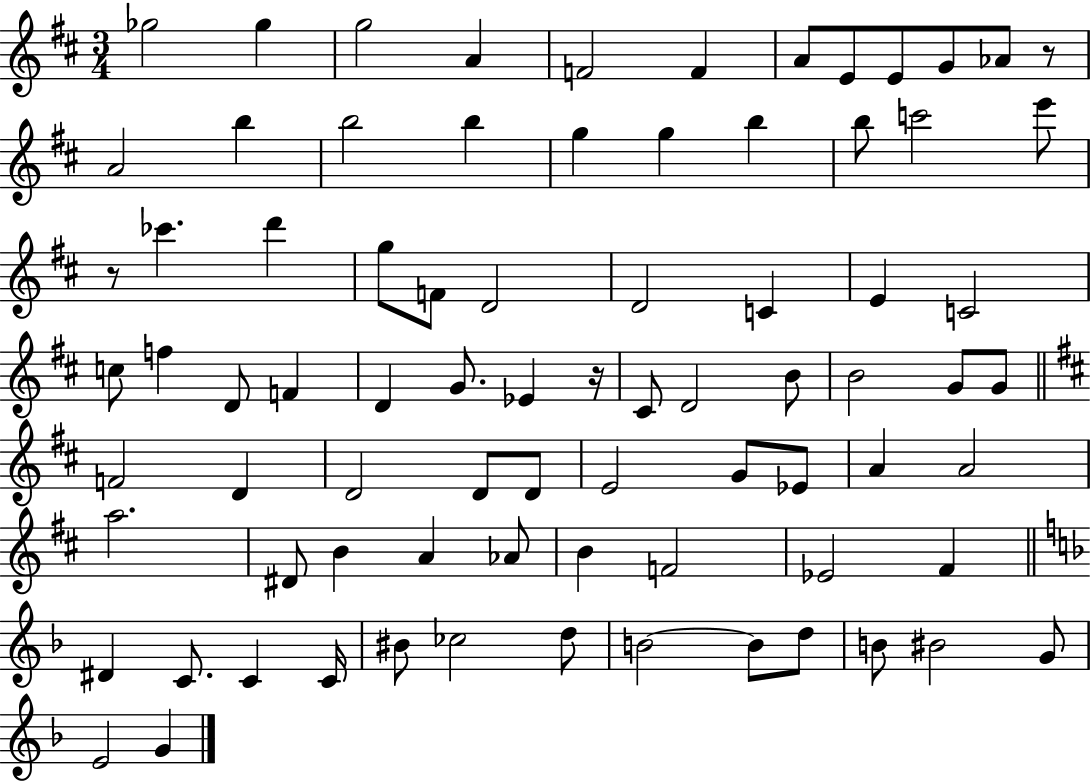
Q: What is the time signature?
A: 3/4